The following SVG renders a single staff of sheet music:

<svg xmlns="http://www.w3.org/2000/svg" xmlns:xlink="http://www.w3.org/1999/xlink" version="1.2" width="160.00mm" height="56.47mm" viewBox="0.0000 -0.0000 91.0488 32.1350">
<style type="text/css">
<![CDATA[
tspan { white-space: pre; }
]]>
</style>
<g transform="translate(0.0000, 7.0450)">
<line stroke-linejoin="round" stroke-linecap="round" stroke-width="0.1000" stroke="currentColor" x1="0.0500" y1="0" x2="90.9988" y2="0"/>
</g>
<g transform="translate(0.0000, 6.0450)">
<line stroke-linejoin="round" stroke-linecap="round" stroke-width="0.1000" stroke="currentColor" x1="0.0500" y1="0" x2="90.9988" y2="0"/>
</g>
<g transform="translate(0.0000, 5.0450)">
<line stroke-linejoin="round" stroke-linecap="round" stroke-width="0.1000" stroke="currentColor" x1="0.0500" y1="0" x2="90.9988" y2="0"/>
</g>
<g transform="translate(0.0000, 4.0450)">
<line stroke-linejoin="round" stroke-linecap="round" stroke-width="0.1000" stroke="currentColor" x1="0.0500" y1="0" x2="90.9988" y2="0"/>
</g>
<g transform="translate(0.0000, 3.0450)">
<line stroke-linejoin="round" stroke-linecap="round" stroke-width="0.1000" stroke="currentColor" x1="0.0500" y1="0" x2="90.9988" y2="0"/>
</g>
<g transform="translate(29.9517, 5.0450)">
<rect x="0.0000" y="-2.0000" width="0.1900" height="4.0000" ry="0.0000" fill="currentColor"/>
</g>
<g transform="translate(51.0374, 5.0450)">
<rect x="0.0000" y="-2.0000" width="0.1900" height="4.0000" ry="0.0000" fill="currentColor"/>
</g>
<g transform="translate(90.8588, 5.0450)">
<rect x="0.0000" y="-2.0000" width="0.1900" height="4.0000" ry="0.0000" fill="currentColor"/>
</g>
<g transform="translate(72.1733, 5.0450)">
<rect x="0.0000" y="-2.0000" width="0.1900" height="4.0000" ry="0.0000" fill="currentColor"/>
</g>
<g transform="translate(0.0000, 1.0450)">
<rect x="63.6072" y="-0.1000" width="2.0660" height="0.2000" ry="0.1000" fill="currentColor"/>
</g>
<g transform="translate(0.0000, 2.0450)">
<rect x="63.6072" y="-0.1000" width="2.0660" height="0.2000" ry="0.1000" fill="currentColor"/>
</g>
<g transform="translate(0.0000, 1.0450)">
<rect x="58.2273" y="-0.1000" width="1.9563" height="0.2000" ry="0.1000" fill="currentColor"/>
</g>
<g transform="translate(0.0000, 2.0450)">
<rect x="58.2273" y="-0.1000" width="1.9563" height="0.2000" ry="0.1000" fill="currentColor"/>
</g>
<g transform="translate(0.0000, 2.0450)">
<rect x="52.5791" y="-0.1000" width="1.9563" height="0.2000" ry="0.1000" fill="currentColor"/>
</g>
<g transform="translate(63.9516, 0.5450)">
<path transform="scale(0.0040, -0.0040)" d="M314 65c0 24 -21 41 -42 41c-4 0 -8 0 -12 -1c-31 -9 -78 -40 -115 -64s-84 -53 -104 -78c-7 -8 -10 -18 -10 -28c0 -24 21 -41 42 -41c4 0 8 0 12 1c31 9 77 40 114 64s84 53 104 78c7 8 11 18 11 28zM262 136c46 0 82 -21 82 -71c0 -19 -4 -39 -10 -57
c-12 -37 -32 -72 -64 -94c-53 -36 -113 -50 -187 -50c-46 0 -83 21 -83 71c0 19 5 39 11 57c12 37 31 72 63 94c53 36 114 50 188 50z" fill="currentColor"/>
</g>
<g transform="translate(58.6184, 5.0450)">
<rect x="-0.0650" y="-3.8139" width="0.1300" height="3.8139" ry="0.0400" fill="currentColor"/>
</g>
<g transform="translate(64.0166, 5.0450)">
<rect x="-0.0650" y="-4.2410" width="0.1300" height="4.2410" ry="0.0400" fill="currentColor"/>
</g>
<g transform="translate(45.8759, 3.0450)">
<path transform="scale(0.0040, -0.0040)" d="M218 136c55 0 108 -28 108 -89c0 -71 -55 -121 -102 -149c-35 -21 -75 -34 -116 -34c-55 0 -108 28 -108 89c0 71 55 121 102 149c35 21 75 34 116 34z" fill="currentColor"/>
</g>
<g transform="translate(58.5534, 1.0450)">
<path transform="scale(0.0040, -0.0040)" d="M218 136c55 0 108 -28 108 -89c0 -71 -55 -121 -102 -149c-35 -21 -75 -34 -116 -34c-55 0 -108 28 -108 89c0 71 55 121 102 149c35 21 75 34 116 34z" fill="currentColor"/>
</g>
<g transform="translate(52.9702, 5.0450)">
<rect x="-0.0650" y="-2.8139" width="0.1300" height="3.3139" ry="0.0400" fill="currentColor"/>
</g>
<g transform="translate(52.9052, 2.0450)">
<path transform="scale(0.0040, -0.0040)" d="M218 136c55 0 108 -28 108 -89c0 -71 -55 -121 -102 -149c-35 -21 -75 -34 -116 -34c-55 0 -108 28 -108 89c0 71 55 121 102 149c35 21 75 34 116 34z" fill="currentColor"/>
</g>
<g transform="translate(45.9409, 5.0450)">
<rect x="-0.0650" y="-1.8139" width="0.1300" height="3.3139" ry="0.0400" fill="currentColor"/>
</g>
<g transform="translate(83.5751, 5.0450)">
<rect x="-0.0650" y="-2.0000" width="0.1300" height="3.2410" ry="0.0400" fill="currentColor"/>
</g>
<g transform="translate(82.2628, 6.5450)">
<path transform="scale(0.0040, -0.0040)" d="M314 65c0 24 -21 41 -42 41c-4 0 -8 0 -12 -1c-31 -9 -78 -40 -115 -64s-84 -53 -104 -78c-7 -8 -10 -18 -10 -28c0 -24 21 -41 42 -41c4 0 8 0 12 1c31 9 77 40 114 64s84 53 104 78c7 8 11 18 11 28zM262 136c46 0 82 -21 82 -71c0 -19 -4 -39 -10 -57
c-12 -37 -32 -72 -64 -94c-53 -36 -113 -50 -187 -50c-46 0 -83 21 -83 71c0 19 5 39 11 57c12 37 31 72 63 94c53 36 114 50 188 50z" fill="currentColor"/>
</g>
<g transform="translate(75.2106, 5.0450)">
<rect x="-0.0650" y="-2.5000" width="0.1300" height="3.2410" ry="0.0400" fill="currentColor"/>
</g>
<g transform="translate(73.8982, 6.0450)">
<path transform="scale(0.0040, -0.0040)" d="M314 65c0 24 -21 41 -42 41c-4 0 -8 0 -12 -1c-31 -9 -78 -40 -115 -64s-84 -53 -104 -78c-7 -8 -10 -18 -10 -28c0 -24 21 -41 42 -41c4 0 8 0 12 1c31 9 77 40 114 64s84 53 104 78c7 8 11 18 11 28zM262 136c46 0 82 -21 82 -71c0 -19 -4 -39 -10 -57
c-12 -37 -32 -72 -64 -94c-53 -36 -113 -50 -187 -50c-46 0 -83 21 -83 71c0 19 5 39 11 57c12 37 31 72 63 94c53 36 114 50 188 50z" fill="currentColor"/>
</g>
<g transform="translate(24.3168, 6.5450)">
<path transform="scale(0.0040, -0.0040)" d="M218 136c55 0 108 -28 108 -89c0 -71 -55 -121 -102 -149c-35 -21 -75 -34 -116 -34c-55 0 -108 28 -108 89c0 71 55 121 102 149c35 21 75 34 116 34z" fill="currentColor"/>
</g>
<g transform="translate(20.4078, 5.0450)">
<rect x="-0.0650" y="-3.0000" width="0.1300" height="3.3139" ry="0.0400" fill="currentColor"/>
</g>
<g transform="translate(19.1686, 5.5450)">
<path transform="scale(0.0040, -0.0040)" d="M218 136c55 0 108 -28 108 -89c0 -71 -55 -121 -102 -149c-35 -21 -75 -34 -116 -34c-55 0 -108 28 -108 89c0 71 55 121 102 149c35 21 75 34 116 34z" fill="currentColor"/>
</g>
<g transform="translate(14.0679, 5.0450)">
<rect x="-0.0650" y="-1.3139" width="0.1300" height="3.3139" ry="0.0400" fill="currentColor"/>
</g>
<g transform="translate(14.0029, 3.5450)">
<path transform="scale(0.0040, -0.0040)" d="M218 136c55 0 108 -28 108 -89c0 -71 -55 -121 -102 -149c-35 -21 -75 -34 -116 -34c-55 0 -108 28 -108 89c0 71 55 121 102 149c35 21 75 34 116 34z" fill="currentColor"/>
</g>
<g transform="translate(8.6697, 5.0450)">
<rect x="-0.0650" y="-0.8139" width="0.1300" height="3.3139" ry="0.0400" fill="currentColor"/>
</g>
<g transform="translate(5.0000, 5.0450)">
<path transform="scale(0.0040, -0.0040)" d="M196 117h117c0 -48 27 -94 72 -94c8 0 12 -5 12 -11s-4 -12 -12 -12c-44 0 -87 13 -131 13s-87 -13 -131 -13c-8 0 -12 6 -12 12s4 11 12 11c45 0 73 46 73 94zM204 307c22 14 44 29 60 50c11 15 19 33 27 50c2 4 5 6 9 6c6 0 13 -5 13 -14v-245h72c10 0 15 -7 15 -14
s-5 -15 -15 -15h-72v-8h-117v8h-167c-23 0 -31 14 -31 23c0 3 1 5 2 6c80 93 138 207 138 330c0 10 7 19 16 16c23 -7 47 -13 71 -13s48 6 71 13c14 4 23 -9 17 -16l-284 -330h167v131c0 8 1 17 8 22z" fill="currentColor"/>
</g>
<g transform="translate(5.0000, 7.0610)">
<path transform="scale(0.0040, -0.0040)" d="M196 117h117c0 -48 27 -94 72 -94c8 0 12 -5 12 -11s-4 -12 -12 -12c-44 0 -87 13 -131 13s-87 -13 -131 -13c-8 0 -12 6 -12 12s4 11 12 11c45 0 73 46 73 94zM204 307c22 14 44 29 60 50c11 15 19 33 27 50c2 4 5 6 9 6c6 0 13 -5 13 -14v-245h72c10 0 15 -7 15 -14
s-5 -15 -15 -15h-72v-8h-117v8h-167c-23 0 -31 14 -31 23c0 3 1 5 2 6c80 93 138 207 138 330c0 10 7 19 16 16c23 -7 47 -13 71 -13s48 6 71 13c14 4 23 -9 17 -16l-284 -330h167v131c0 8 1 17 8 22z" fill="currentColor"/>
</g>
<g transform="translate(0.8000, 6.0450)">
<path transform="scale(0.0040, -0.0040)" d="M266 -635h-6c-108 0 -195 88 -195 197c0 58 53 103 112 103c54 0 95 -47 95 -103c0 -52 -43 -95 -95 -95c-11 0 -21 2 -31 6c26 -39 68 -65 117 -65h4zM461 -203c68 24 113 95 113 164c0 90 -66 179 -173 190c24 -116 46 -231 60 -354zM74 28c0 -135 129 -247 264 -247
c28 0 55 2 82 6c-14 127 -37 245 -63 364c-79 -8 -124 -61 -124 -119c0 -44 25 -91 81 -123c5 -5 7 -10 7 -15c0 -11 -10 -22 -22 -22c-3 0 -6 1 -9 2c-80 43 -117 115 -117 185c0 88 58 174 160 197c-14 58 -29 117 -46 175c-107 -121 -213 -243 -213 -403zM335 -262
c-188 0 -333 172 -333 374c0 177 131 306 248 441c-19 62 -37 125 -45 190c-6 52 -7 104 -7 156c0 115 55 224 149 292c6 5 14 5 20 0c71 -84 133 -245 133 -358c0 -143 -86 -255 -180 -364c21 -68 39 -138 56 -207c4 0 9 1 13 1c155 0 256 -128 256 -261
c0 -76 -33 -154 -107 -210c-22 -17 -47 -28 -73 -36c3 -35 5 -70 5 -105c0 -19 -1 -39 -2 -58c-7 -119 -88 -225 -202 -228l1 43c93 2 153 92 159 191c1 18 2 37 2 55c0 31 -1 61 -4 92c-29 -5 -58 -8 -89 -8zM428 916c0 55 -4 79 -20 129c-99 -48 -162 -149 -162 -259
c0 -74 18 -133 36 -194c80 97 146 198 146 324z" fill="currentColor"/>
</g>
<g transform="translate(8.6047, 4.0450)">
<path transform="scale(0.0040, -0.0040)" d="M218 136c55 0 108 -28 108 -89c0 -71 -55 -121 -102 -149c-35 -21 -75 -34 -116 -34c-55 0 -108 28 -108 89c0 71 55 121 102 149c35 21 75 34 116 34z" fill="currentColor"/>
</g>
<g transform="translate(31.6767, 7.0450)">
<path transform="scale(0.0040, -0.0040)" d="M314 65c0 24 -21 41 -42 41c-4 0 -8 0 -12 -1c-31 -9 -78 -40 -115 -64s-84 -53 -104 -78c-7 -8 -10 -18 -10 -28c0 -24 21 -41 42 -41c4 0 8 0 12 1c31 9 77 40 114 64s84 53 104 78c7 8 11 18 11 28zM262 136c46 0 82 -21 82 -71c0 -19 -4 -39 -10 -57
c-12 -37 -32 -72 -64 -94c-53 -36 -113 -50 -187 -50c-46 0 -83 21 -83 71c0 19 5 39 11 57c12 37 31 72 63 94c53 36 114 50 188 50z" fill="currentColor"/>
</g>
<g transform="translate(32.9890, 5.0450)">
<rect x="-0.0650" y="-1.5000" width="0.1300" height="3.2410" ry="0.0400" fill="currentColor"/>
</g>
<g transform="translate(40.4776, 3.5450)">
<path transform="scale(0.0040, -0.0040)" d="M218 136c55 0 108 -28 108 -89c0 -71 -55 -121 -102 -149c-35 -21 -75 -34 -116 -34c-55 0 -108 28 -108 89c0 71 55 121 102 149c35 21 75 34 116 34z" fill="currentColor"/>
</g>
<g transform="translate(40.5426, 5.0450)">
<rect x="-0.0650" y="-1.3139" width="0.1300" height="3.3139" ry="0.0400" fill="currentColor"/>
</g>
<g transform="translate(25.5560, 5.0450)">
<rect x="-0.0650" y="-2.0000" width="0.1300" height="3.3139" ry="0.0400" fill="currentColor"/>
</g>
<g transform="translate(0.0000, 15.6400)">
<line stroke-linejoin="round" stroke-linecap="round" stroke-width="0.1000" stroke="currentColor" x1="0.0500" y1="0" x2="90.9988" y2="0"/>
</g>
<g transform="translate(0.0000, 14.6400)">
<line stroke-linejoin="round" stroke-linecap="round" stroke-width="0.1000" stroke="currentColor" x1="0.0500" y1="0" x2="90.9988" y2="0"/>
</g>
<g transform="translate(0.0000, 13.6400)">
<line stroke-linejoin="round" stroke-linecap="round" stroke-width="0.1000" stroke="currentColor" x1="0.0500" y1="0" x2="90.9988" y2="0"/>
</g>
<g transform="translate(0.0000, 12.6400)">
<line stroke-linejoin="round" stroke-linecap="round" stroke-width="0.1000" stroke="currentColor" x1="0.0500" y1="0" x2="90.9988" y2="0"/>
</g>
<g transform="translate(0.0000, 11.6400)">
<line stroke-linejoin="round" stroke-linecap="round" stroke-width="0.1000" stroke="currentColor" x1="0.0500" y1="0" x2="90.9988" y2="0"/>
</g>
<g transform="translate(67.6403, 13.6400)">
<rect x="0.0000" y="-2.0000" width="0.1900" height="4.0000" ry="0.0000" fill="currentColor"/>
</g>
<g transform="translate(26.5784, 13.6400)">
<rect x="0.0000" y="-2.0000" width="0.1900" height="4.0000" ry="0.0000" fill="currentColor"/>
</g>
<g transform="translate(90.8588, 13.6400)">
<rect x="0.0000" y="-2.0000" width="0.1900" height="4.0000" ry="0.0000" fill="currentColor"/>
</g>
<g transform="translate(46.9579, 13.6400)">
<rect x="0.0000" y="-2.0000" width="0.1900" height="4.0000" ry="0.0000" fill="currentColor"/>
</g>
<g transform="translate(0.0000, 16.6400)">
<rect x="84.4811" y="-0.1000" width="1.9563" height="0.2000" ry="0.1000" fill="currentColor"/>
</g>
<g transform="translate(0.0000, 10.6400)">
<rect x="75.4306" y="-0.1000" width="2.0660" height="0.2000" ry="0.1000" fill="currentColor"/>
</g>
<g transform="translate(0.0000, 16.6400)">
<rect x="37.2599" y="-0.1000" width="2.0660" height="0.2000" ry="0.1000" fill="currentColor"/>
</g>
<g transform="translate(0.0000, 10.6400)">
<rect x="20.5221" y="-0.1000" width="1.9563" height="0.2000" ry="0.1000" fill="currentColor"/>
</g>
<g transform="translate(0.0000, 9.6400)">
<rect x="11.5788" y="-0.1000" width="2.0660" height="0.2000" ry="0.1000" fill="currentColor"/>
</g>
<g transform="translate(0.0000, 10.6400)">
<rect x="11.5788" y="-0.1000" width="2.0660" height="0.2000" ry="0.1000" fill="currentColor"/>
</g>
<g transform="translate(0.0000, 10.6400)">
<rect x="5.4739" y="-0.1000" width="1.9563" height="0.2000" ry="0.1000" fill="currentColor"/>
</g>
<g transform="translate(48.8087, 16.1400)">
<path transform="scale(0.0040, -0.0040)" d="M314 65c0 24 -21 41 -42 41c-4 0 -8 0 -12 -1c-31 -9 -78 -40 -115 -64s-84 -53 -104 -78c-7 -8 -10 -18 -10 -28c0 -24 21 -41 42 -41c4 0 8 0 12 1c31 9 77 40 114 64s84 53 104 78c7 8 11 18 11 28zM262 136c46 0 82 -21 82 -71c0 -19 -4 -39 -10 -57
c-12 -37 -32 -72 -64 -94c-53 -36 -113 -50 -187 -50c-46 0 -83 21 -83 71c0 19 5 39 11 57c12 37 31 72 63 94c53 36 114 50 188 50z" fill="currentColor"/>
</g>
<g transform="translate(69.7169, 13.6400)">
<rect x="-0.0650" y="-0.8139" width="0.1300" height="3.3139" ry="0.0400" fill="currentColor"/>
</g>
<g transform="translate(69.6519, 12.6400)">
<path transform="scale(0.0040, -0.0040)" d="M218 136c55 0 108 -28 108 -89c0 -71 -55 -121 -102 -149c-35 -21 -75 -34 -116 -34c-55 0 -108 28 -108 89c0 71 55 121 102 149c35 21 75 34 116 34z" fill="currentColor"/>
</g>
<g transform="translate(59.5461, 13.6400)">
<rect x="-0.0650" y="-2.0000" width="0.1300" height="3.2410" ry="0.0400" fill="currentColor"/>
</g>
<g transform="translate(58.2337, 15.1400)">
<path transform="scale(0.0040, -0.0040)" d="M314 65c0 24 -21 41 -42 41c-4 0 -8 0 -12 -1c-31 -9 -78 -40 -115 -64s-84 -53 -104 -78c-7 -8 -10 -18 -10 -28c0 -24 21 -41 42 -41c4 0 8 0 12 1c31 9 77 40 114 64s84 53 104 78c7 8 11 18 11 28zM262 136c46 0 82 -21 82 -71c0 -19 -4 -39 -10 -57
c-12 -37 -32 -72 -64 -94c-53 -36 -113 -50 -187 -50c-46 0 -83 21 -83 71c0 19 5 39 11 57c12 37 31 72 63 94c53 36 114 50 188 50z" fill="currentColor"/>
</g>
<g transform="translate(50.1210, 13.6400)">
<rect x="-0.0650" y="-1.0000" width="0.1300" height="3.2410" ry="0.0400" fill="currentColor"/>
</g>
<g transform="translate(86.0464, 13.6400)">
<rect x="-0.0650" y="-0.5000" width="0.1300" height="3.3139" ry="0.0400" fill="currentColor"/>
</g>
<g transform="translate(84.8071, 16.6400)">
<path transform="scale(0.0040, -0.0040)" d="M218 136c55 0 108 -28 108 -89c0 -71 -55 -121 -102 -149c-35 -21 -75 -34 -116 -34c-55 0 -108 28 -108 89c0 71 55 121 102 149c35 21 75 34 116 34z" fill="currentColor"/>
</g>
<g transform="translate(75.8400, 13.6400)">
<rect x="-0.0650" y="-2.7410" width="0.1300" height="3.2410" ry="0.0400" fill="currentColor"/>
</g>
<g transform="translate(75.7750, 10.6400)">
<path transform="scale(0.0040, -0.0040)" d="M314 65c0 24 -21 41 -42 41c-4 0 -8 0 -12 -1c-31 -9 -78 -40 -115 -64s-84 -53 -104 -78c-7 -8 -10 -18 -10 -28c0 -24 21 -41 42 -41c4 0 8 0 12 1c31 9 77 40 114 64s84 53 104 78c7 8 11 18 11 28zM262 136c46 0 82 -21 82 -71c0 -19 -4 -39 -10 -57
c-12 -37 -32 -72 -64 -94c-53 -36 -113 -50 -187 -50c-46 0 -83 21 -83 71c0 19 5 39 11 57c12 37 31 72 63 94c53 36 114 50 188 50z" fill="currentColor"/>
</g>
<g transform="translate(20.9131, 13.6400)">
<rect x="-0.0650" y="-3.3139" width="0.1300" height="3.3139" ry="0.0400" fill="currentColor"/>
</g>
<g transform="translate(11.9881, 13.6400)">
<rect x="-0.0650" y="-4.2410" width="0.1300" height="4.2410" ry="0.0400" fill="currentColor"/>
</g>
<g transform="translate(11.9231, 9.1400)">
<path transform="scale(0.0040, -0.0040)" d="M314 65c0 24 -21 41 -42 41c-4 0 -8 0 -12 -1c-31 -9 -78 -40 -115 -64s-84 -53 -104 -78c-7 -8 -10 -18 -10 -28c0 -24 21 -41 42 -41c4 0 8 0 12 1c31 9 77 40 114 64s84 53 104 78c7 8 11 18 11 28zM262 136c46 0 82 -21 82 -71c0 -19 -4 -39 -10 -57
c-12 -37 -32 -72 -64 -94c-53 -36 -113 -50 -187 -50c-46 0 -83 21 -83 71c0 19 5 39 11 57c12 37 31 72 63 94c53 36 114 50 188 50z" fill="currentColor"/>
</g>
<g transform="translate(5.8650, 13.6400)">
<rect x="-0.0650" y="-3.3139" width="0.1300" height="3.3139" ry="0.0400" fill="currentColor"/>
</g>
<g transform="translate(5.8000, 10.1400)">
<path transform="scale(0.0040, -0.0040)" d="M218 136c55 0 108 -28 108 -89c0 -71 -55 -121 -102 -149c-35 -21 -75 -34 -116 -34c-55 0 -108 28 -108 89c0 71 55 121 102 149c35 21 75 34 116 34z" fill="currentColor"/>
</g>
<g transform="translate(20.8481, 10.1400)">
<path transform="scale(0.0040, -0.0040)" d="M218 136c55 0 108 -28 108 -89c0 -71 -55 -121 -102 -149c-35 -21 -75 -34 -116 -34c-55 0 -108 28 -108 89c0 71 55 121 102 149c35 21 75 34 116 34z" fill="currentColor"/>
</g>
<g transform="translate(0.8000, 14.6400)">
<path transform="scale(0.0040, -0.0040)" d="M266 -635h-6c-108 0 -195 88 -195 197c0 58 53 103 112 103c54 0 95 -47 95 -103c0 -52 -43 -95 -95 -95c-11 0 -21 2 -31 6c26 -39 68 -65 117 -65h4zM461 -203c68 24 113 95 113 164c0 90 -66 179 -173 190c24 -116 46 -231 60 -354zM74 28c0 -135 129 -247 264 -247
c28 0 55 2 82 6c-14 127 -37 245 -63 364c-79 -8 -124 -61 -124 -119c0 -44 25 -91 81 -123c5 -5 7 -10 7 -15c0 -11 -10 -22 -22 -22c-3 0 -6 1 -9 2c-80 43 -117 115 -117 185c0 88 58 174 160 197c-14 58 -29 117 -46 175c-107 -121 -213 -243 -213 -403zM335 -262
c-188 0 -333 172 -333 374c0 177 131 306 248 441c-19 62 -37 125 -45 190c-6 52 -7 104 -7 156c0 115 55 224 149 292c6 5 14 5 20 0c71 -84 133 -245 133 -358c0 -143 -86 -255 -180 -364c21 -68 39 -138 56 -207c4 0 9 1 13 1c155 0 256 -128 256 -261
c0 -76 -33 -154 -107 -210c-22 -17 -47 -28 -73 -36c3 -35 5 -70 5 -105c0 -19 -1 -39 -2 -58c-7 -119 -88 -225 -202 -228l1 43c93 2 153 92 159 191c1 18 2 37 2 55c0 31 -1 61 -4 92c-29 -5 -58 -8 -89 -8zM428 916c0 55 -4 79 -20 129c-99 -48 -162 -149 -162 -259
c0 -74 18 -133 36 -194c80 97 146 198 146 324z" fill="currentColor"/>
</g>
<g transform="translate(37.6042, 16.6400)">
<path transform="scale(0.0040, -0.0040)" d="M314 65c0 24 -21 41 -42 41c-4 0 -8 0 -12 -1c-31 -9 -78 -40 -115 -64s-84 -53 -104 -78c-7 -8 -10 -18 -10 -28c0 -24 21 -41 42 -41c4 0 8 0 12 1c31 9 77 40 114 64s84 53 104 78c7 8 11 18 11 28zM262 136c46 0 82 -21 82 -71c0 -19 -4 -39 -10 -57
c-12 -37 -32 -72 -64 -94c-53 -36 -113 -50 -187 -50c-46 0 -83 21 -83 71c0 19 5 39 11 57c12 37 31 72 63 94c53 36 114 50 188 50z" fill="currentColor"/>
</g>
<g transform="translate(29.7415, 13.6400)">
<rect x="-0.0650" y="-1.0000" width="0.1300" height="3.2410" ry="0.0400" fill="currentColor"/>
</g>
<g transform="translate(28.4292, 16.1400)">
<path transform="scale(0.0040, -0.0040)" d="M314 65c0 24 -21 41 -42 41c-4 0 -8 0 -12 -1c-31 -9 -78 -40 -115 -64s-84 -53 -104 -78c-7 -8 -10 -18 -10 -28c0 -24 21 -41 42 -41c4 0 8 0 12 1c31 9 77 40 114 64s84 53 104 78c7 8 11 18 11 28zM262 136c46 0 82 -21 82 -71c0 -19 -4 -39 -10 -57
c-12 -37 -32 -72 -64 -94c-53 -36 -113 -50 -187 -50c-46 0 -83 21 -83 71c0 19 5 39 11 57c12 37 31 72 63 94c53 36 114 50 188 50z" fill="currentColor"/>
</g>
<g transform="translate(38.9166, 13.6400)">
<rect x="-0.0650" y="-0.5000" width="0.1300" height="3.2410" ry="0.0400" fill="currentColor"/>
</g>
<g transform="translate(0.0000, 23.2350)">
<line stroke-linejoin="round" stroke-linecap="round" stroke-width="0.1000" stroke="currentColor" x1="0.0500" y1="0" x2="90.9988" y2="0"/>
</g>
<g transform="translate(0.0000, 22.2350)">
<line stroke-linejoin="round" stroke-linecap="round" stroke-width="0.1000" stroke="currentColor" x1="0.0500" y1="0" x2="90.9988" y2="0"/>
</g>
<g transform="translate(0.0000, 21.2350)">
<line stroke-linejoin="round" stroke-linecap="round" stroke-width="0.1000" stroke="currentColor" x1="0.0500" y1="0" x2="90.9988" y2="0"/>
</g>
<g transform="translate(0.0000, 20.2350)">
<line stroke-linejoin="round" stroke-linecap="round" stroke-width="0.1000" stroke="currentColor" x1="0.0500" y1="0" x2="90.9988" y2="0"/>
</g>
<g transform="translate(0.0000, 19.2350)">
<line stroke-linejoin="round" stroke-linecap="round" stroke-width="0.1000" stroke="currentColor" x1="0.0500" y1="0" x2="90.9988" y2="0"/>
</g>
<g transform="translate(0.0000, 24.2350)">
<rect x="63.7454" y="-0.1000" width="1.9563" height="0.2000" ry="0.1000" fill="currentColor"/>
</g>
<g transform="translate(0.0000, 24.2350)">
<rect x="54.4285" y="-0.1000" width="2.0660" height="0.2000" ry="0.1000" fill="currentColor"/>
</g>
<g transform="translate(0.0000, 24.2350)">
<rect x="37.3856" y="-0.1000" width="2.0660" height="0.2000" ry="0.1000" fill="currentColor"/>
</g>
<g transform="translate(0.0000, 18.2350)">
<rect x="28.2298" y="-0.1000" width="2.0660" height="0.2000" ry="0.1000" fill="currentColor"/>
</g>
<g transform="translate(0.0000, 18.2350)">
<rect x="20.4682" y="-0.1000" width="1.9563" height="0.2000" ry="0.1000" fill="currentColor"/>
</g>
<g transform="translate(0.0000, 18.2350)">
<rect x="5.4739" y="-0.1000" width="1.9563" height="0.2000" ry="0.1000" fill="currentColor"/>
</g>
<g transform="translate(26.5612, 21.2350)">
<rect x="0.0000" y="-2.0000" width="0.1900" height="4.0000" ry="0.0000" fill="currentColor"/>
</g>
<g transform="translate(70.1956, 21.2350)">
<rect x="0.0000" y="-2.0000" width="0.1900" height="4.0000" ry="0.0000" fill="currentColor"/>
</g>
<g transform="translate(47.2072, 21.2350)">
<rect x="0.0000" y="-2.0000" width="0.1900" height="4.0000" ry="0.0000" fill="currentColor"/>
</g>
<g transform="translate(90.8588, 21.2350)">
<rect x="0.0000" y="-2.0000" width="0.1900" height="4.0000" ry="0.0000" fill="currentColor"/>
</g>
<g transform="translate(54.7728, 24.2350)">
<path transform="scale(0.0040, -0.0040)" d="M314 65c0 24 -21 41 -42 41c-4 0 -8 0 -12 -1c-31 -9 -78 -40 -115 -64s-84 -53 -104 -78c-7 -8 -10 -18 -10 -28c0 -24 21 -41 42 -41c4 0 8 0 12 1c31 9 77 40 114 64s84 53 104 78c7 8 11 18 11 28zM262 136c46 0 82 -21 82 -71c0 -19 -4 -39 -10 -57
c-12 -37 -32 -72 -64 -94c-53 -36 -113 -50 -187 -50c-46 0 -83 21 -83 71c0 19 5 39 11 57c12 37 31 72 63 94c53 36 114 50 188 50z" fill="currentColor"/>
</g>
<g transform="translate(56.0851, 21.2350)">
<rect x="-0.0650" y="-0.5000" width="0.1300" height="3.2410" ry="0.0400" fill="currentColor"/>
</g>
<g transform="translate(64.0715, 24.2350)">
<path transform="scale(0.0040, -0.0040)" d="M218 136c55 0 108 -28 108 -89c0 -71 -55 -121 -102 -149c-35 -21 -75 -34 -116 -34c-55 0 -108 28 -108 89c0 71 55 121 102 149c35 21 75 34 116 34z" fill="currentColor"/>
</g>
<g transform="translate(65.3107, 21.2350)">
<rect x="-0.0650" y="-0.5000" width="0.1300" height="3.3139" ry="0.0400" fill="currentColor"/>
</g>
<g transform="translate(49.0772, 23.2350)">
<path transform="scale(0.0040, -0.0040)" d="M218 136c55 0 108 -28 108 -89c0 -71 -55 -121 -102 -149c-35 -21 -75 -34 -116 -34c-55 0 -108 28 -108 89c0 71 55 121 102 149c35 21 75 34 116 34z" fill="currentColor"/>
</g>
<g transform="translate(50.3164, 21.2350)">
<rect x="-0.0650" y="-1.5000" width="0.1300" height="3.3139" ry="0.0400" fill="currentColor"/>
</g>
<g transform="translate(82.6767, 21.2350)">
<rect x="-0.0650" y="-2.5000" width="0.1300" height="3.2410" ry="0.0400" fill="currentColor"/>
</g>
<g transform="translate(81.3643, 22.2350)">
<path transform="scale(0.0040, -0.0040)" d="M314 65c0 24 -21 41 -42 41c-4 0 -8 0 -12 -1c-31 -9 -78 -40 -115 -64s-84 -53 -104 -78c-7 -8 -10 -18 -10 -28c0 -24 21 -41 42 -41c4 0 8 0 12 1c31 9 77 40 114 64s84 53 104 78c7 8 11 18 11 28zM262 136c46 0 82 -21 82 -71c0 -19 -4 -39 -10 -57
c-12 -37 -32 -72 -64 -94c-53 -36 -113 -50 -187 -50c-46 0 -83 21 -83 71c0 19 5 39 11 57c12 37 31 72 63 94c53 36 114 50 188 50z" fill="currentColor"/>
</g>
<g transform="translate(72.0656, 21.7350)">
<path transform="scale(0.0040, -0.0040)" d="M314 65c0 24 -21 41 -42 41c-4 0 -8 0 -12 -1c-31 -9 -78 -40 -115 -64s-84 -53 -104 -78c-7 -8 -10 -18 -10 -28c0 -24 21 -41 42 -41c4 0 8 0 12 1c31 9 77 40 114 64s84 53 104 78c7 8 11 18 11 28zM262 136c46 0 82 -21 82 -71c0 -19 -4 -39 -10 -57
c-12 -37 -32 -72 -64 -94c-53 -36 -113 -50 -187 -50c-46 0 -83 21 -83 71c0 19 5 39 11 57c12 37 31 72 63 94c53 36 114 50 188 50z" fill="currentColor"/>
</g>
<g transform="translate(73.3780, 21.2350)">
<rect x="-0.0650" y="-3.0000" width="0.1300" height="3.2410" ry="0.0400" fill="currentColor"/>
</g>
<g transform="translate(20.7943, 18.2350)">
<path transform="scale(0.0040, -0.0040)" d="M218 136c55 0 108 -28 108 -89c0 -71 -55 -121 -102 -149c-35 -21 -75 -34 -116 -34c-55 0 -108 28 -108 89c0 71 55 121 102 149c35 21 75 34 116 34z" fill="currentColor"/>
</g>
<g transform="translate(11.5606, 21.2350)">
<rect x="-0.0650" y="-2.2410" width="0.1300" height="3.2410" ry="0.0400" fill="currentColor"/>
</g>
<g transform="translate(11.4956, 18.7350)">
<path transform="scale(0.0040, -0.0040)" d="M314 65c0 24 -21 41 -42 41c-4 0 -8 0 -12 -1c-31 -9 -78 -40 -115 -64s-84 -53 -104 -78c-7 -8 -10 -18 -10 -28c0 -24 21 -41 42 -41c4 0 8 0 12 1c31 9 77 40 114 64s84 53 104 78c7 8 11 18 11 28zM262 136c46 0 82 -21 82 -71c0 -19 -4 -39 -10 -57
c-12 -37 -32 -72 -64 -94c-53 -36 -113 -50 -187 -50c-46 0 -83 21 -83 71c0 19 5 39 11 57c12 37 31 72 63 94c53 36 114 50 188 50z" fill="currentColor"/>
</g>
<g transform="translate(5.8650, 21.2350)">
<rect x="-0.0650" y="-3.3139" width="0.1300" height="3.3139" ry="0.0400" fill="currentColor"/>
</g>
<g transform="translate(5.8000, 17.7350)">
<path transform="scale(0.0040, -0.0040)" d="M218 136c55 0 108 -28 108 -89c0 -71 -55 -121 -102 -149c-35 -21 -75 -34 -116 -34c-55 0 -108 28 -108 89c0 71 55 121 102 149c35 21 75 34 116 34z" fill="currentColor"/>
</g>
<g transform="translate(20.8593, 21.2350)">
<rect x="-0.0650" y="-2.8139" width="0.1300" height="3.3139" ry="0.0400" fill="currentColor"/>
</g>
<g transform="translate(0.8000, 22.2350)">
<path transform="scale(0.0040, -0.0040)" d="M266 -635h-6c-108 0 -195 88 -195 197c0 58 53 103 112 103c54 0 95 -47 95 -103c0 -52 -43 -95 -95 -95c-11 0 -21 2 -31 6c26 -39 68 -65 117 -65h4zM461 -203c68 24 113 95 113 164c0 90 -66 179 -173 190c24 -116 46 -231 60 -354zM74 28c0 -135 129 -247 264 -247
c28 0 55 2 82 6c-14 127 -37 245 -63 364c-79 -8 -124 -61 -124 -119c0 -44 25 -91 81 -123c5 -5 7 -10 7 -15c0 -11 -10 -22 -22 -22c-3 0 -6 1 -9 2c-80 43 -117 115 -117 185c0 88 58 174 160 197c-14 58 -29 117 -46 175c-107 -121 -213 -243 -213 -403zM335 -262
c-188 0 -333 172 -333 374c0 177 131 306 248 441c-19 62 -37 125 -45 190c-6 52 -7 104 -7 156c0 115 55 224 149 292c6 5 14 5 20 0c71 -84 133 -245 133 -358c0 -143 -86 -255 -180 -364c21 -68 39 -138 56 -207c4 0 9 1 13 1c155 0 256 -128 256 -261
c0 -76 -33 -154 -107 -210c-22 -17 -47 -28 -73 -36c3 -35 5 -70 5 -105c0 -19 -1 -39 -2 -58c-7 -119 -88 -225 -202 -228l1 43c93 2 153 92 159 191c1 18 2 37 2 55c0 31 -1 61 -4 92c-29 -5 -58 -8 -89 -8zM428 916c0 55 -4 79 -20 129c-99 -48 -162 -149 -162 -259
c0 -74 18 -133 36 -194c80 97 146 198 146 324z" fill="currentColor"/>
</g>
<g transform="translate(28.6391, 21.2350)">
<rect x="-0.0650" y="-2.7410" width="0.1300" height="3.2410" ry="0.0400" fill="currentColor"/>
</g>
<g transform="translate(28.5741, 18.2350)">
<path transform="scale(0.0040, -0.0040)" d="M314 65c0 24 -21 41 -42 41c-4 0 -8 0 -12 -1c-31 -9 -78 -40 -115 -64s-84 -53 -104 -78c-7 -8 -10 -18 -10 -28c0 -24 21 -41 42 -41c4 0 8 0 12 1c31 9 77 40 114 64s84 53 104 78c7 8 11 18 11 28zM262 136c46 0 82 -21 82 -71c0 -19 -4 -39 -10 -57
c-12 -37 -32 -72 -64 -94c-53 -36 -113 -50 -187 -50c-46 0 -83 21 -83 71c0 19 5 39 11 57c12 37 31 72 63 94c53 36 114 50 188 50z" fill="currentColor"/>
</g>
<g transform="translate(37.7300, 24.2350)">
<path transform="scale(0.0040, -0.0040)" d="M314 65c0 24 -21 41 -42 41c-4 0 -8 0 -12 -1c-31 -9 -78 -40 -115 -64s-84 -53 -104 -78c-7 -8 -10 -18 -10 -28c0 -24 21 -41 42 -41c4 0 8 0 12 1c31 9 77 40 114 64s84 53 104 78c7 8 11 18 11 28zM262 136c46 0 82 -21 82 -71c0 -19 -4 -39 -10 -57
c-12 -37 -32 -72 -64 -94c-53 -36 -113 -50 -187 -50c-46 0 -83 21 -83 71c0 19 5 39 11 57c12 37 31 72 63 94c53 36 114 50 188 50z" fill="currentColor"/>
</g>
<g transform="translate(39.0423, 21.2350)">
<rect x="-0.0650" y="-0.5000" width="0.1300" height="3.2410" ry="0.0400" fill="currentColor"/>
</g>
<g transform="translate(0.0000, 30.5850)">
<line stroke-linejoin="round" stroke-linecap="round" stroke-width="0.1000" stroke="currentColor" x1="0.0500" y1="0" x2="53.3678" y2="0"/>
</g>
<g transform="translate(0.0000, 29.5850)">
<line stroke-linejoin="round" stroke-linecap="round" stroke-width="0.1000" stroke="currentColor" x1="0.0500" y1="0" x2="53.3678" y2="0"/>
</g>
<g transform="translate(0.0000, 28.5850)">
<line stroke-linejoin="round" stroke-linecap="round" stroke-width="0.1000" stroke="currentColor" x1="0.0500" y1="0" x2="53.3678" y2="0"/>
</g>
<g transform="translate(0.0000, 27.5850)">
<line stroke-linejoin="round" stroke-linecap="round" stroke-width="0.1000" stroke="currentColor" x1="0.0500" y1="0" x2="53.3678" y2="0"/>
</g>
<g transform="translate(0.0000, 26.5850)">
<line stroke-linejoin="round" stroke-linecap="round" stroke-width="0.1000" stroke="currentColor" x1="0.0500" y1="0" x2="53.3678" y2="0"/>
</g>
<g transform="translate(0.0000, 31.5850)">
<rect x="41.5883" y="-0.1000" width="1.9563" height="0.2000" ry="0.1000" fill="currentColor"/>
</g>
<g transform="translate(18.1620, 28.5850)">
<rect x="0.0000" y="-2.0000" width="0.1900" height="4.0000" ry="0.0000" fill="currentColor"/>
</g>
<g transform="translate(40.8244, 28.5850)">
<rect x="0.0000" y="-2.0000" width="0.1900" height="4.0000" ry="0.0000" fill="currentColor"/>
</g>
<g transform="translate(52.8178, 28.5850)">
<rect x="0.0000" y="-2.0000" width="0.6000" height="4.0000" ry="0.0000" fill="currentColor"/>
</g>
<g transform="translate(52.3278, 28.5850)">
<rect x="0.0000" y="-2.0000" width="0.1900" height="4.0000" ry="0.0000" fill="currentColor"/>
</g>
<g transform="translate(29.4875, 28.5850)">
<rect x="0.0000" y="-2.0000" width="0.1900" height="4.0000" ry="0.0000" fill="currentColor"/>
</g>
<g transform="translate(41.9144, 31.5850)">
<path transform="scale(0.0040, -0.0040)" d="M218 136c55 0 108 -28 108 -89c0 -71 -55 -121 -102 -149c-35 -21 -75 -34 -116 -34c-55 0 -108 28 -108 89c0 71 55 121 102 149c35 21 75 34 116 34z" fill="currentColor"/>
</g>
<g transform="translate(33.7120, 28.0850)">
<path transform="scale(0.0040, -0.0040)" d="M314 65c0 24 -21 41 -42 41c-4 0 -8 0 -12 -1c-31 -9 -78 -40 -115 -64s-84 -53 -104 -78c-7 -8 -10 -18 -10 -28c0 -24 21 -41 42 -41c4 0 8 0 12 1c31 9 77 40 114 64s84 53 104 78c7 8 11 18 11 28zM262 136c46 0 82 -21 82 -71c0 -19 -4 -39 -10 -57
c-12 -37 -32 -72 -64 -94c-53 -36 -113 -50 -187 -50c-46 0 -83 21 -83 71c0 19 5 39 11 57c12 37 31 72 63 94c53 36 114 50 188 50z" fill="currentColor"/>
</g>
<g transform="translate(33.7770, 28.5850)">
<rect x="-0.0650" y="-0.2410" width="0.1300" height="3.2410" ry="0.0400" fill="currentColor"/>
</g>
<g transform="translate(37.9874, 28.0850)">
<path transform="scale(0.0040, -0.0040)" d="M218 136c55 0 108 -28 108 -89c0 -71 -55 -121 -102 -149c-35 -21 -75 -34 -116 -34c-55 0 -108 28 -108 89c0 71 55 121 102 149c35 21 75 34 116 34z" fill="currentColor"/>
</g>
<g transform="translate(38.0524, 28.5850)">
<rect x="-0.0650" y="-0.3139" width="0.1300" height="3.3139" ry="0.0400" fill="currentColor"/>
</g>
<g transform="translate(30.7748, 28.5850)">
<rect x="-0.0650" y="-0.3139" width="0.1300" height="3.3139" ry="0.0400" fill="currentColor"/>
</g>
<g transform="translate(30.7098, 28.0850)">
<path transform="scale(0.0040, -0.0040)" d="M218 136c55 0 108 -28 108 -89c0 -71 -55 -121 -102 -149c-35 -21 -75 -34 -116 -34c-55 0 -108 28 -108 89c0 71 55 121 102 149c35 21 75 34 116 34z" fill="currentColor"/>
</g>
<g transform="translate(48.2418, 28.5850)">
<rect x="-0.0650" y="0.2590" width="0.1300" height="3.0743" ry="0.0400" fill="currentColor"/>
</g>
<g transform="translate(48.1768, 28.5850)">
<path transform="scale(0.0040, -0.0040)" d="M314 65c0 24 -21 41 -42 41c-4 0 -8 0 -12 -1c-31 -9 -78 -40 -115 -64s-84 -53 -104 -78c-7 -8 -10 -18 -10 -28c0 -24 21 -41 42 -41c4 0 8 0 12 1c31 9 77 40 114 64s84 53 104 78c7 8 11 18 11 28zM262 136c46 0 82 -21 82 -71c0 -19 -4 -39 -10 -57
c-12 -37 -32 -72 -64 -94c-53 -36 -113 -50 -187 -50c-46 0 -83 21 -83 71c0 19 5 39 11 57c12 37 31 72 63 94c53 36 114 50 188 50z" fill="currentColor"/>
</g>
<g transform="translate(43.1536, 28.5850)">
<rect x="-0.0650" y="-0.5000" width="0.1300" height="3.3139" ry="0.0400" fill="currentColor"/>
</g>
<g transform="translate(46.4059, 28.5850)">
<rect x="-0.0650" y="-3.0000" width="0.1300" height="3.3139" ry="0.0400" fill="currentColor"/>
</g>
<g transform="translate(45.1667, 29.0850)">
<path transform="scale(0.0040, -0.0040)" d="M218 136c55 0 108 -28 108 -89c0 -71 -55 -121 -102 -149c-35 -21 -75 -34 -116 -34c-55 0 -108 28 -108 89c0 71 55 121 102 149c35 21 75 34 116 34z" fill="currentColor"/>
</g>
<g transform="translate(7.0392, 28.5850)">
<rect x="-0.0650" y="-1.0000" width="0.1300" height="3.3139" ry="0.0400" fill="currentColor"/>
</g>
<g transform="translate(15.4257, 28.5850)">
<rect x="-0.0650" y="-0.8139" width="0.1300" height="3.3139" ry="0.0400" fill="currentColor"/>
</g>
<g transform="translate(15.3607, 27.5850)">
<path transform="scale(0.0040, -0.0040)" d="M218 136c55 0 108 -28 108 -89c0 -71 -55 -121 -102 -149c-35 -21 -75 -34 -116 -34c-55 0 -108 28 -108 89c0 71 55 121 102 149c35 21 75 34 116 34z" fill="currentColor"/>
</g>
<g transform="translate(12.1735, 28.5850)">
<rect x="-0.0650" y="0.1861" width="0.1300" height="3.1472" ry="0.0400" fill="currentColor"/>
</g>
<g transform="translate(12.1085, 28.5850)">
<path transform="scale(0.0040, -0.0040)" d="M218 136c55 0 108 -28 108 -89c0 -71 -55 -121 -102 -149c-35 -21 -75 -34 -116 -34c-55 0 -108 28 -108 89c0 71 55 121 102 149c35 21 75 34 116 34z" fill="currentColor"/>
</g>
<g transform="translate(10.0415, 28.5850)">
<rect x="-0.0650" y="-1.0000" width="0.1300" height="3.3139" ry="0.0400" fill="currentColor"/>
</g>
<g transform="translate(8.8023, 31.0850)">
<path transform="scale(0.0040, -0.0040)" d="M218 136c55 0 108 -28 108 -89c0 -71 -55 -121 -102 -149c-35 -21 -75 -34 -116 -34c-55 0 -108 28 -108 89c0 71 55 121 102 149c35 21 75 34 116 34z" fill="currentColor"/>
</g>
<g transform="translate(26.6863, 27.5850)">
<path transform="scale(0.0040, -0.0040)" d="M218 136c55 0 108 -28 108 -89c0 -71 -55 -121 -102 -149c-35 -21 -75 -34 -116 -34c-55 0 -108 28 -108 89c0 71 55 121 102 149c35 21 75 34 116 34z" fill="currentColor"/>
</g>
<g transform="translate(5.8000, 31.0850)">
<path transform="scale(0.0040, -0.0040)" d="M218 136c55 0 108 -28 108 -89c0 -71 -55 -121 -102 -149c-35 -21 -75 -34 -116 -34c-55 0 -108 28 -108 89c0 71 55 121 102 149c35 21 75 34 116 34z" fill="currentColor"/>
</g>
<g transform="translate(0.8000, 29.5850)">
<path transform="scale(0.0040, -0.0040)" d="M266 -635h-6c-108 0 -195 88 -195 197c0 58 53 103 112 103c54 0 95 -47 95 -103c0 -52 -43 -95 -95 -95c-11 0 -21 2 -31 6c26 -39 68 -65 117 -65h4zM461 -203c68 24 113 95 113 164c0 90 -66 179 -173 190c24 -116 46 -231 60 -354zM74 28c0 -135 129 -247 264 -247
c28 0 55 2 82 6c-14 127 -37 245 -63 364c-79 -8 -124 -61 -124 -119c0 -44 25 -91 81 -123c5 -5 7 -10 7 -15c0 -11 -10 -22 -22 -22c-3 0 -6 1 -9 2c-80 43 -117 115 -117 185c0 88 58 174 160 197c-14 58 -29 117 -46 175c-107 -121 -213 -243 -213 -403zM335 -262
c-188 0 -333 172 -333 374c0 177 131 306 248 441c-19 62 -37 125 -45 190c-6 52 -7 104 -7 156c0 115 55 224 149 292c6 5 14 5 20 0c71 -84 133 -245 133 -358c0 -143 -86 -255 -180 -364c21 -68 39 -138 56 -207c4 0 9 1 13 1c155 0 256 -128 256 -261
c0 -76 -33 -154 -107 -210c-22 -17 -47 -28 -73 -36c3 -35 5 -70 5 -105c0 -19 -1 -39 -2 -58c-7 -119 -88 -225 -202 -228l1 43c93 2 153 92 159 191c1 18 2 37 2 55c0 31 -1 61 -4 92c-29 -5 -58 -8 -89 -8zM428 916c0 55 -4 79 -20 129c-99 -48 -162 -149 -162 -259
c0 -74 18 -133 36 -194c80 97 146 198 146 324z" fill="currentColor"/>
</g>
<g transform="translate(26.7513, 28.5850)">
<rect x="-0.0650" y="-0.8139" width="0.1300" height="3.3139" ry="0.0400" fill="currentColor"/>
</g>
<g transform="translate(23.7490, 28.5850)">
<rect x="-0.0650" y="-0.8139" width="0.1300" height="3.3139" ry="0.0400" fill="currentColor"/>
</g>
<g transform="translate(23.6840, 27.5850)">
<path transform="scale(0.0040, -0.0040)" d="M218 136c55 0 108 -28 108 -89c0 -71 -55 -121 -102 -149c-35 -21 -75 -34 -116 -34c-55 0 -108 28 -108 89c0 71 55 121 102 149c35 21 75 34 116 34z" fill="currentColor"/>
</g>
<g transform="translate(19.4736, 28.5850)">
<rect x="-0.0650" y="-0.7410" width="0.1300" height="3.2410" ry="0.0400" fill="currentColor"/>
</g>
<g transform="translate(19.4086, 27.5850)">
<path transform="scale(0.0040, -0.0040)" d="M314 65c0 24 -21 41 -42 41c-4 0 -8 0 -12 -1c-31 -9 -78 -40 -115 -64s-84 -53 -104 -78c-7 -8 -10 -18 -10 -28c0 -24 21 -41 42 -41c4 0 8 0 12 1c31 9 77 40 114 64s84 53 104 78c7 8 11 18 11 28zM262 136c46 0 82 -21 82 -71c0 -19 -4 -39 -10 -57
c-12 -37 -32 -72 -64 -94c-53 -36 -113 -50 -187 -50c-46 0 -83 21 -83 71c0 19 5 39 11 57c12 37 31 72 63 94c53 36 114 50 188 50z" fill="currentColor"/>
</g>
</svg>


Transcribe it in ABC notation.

X:1
T:
M:4/4
L:1/8
K:C
d2 e2 A2 F2 | E4 e2 f2 | a2 c'2 d'4 | G4 F4 |
b2 d'4 b2 | D4 C4 | D4 F4 | d2 a4 C2 |
b2 g4 a2 | a4 C4 | E2 C4 C2 | A4 G4 |
D2 D2 B2 d2 | d4 d2 d2 | c2 c4 c2 | C2 A2 B4 |]